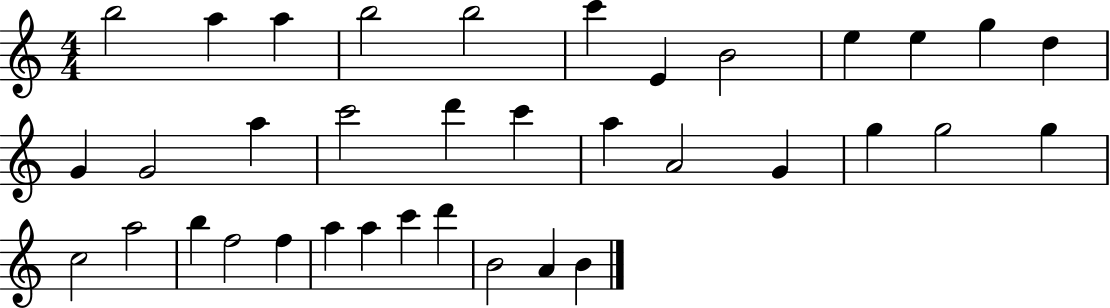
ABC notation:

X:1
T:
M:4/4
L:1/8
K:C
b4 a2 a2 | b4 b4 | c'2 E2 B4 | e2 e2 g2 d2 |
G2 G4 a2 | c'4 d'2 c'2 | a2 A4 G2 | g2 g4 g2 |
c4 a4 | b2 f4 f2 | a2 a2 c'2 d'2 | B4 A2 B2 |]